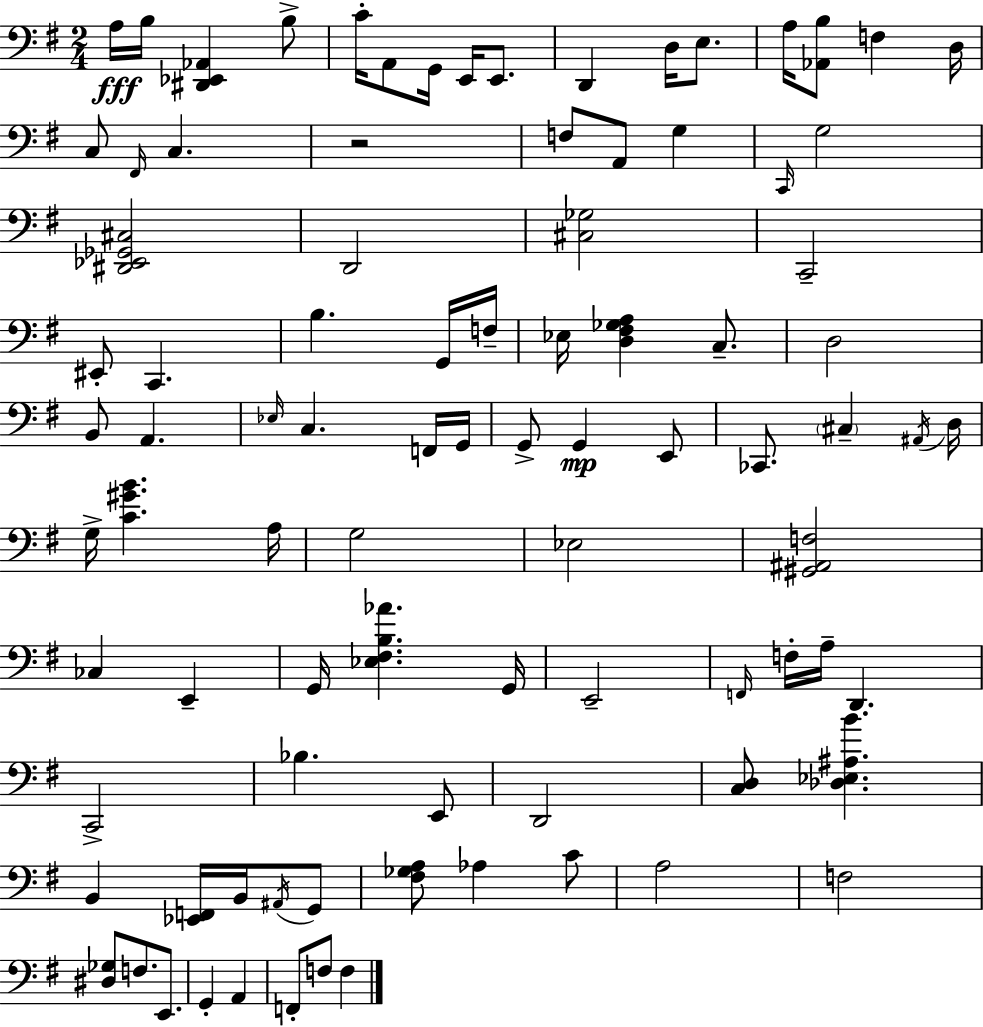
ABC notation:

X:1
T:
M:2/4
L:1/8
K:G clef=bass
!fff!A,/2 B,/2 [^D,,_E,,_A,,]2 !accent!B, | .C/2 A,, G,,/2 E,,/2 E,,3/2 | D,,2 D,/2 E,3/2 | A,/2 [_A,,B,] =F,2 D,/2 |
C, {F,,/2} C,3 | z4 | =F, A,, G,2 | {C,,/2} G,4 |
[^D,,_E,,_G,,^C,]4 | D,,4 | [^C,_G,]4 | !tenuto!C,,4 |
.^E,, C,,3 | B,3 G,,/2 !tenuto!=F,/2 | _E,/2 [D,F,_G,A,]2 !tenuto!C,3/2 | D,4 |
B,, A,,3 | {_E,/2} C,3 =F,,/2 G,,/2 | !accent!G,, !mp!G,,2 E,, | _C,,3/2 !tenuto!^C,2 {/^A,,/2} D,/2 |
!accent!G,/2 [C^GB]3 A,/2 | G,4 | _E,4 | [^G,,^A,,=F,]4 |
_C,2 !tenuto!E,,2 | G,,/2 [_E,F,B,_A]3 G,,/2 | !tenuto!E,,4 | {=F,,/2} .=F,/2 !tenuto!A,/2 D,,3 |
!accent!C,,4 | _B,3 E,, | D,,4 | [C,D,] [_D,_E,^A,B]3 |
B,,2 [_E,,=F,,]/2 B,,/2 {/^A,,/2} G,, | [F,_G,A,] _A,2 C | A,4 | =F,4 |
[^D,_G,] =F,3/2 E,,3/2 | .G,,2 A,,2 | .=F,, =F, =F,2 |]